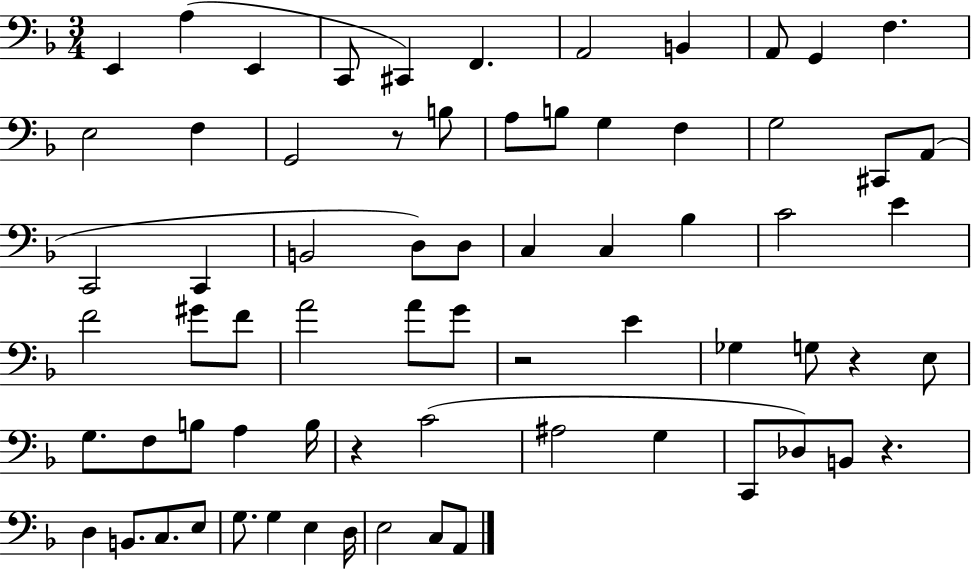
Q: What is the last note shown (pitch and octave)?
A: A2